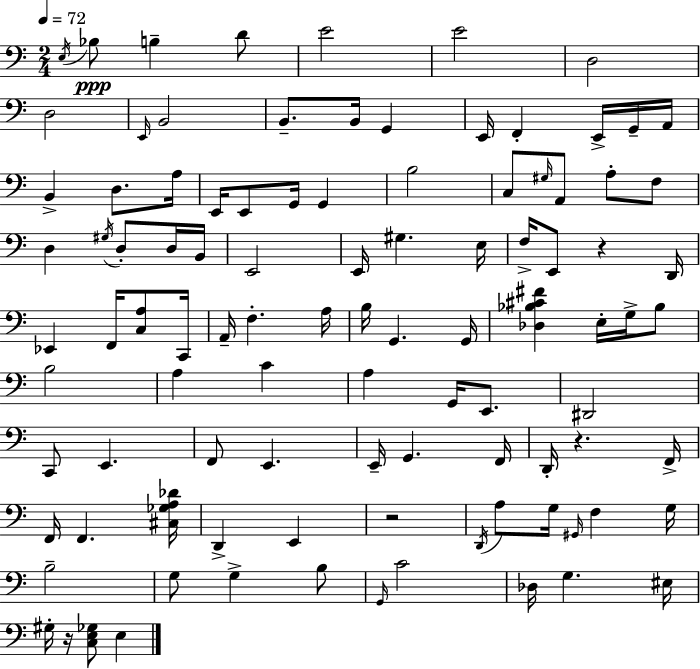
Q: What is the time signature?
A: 2/4